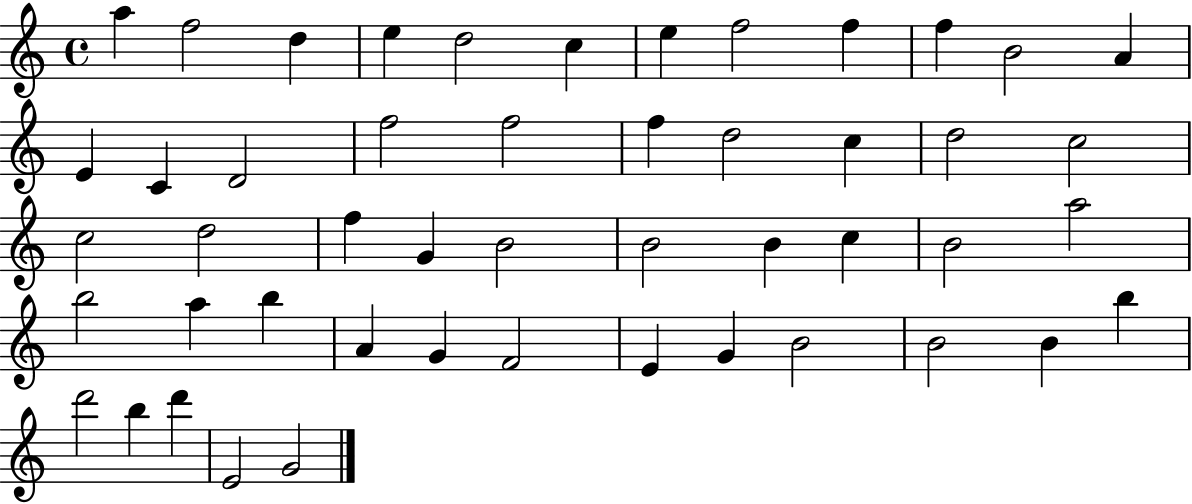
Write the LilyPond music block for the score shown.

{
  \clef treble
  \time 4/4
  \defaultTimeSignature
  \key c \major
  a''4 f''2 d''4 | e''4 d''2 c''4 | e''4 f''2 f''4 | f''4 b'2 a'4 | \break e'4 c'4 d'2 | f''2 f''2 | f''4 d''2 c''4 | d''2 c''2 | \break c''2 d''2 | f''4 g'4 b'2 | b'2 b'4 c''4 | b'2 a''2 | \break b''2 a''4 b''4 | a'4 g'4 f'2 | e'4 g'4 b'2 | b'2 b'4 b''4 | \break d'''2 b''4 d'''4 | e'2 g'2 | \bar "|."
}